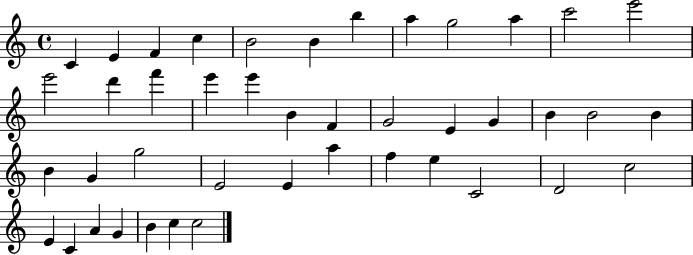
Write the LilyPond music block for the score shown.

{
  \clef treble
  \time 4/4
  \defaultTimeSignature
  \key c \major
  c'4 e'4 f'4 c''4 | b'2 b'4 b''4 | a''4 g''2 a''4 | c'''2 e'''2 | \break e'''2 d'''4 f'''4 | e'''4 e'''4 b'4 f'4 | g'2 e'4 g'4 | b'4 b'2 b'4 | \break b'4 g'4 g''2 | e'2 e'4 a''4 | f''4 e''4 c'2 | d'2 c''2 | \break e'4 c'4 a'4 g'4 | b'4 c''4 c''2 | \bar "|."
}